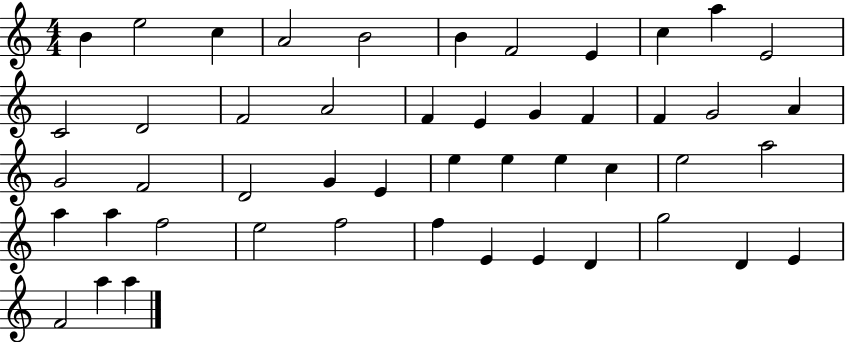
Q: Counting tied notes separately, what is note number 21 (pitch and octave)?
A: G4